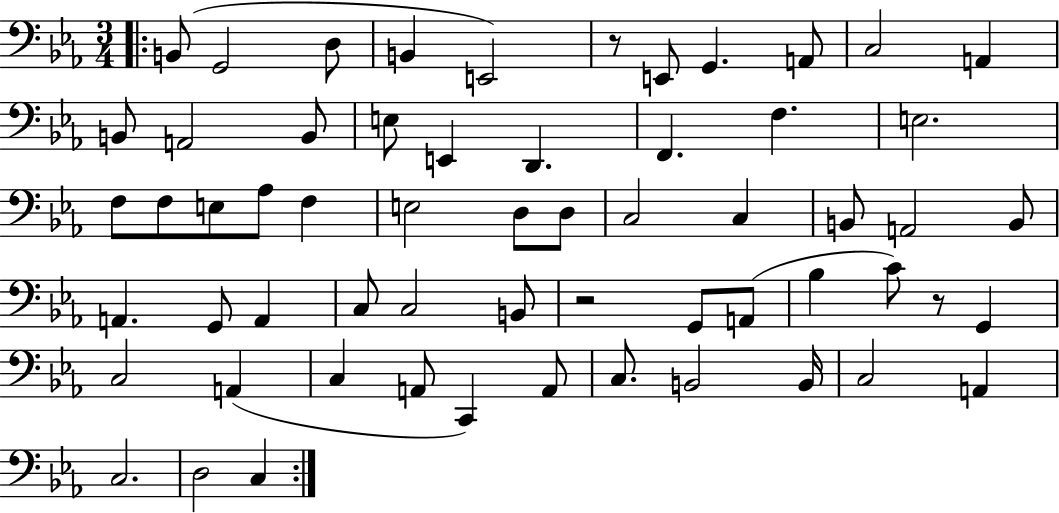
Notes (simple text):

B2/e G2/h D3/e B2/q E2/h R/e E2/e G2/q. A2/e C3/h A2/q B2/e A2/h B2/e E3/e E2/q D2/q. F2/q. F3/q. E3/h. F3/e F3/e E3/e Ab3/e F3/q E3/h D3/e D3/e C3/h C3/q B2/e A2/h B2/e A2/q. G2/e A2/q C3/e C3/h B2/e R/h G2/e A2/e Bb3/q C4/e R/e G2/q C3/h A2/q C3/q A2/e C2/q A2/e C3/e. B2/h B2/s C3/h A2/q C3/h. D3/h C3/q